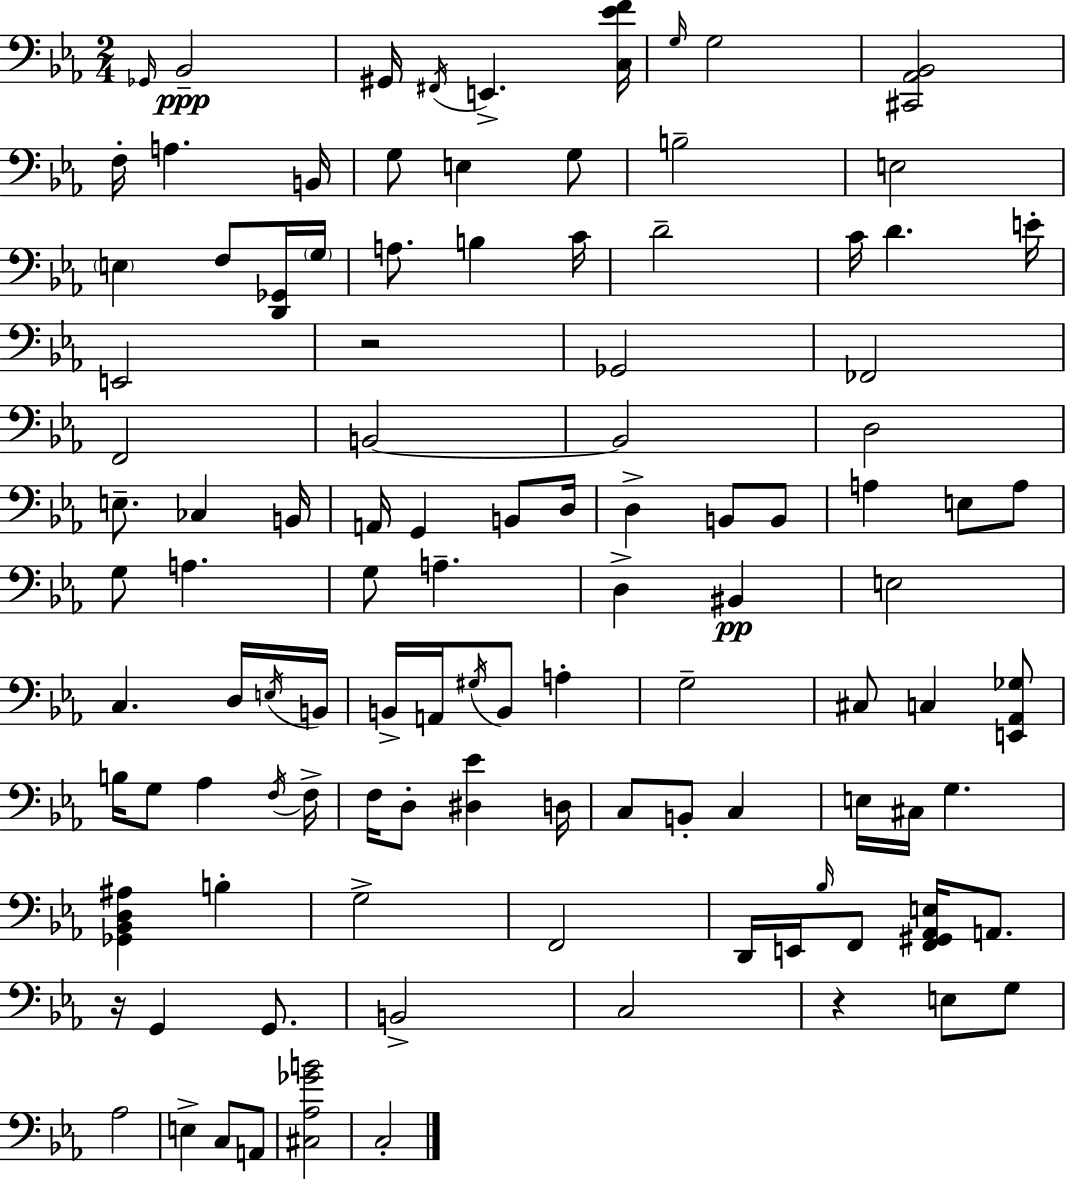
{
  \clef bass
  \numericTimeSignature
  \time 2/4
  \key ees \major
  \grace { ges,16 }\ppp bes,2-- | gis,16 \acciaccatura { fis,16 } e,4.-> <c ees' f'>16 | \grace { g16 } g2 | <cis, aes, bes,>2 | \break f16-. a4. b,16 | g8 e4 g8 | b2-- | e2 | \break \parenthesize e4 f8 <d, ges,>16 \parenthesize g16 | a8. b4 c'16 | d'2-- | c'16 d'4. e'16-. | \break e,2 | r2 | ges,2 | fes,2 | \break f,2 | b,2~ | b,2 | d2 | \break e8.-- ces4 b,16 | a,16 g,4 b,8 d16 | d4-> b,8 b,8 | a4 e8 a8 | \break g8 a4. | g8 a4.-- | d4-> bis,4\pp | e2 | \break c4. d16 \acciaccatura { e16 } b,16 | b,16-> a,16 \acciaccatura { gis16 } b,8 a4-. | g2-- | cis8 c4 <e, aes, ges>8 | \break b16 g8 aes4 \acciaccatura { f16 } f16-> | f16 d8-. <dis ees'>4 d16 | c8 b,8-. c4 | e16 cis16 g4. | \break <ges, bes, d ais>4 b4-. | g2-> | f,2 | d,16 e,16 \grace { bes16 } f,8 <f, gis, aes, e>16 a,8. | \break r16 g,4 g,8. | b,2-> | c2 | r4 e8 g8 | \break aes2 | e4-> c8 a,8 | <cis aes ges' b'>2 | c2-. | \break \bar "|."
}